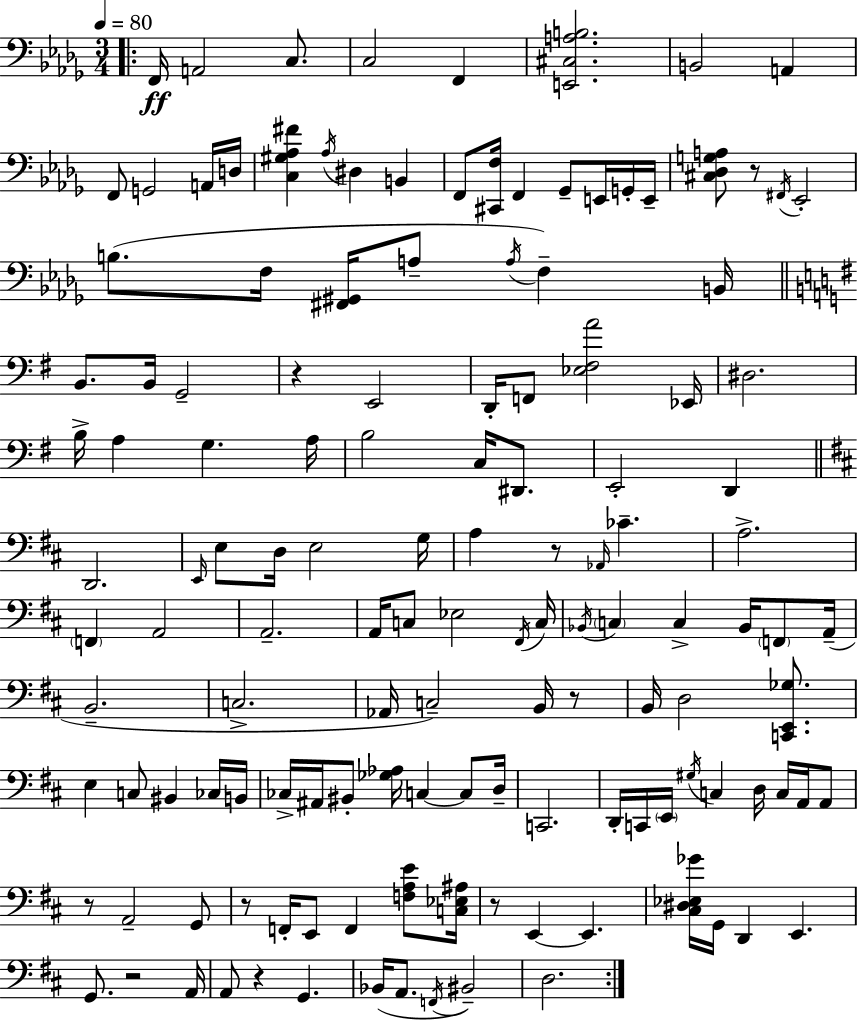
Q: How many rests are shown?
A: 9